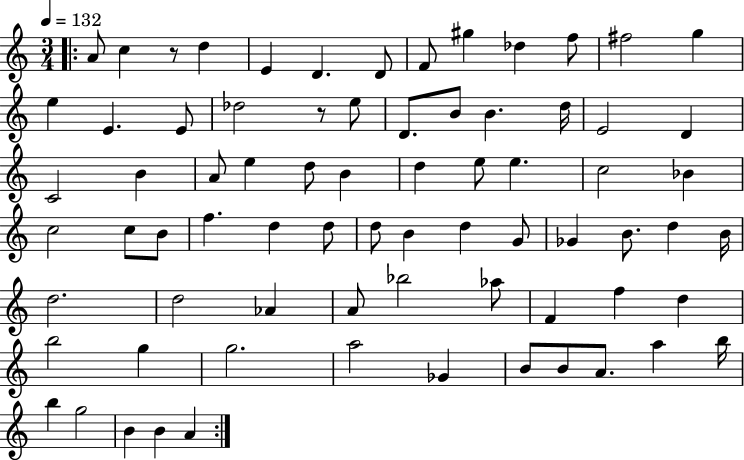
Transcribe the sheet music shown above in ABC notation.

X:1
T:
M:3/4
L:1/8
Q:1/4=132
K:C
|: A c2 z d2 | E2 D3 D | F ^g2 _d2 f | ^f4 g2 |
e2 E3 E | _d4 z e | D3/2 B B3 d/2 | E4 D2 |
C4 B2 | A e2 d B2 | d2 e e3 | c4 _B2 |
c4 c B | f3 d2 d | d B2 d2 G | _G2 B3/2 d2 B/2 |
d6 | d4 _A2 | A _b4 _a | F2 f2 d2 |
b4 g2 | g6 | a4 _G2 | B B A3/2 a2 b/2 |
b2 g4 | B2 B2 A2 :|